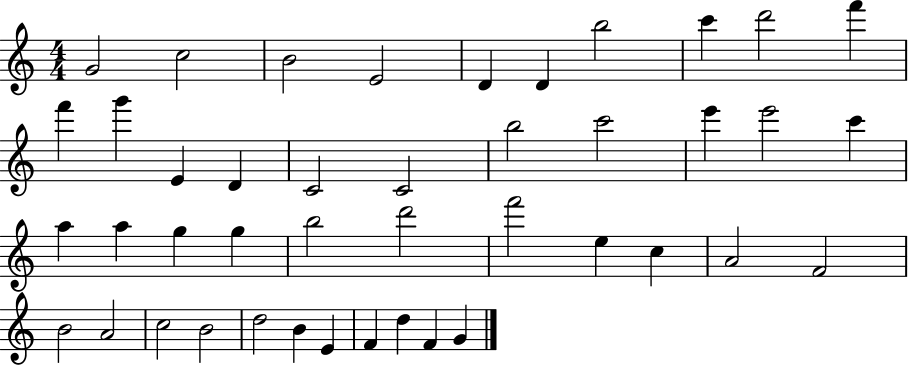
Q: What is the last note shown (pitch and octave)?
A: G4